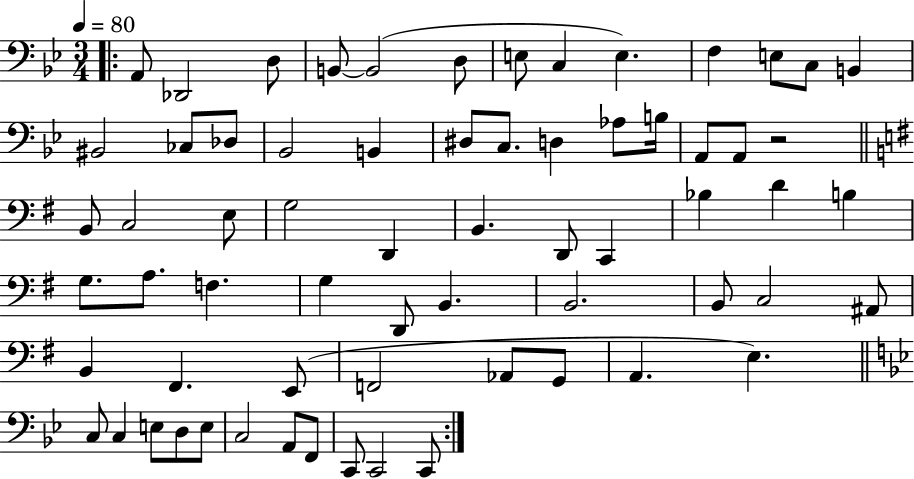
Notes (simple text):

A2/e Db2/h D3/e B2/e B2/h D3/e E3/e C3/q E3/q. F3/q E3/e C3/e B2/q B#2/h Cb3/e Db3/e Bb2/h B2/q D#3/e C3/e. D3/q Ab3/e B3/s A2/e A2/e R/h B2/e C3/h E3/e G3/h D2/q B2/q. D2/e C2/q Bb3/q D4/q B3/q G3/e. A3/e. F3/q. G3/q D2/e B2/q. B2/h. B2/e C3/h A#2/e B2/q F#2/q. E2/e F2/h Ab2/e G2/e A2/q. E3/q. C3/e C3/q E3/e D3/e E3/e C3/h A2/e F2/e C2/e C2/h C2/e